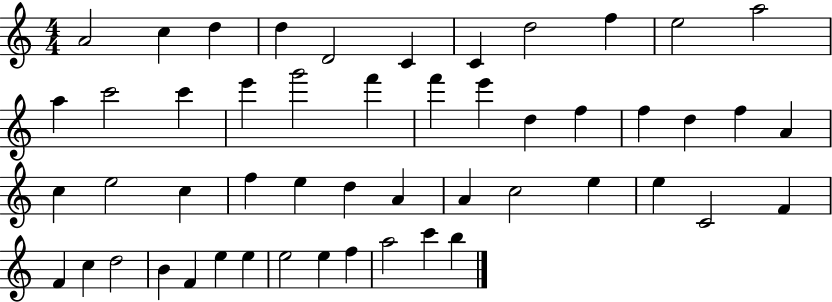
X:1
T:
M:4/4
L:1/8
K:C
A4 c2 d2 | d2 D4 C2 | C2 d4 f2 | e4 a4 |
a2 c'4 c'2 | e'2 g'4 f'2 | f'2 e'2 d2 f2 | f2 d2 f2 A2 |
c2 e4 c2 | f2 e2 d2 A2 | A2 c4 e2 | e2 C4 F2 |
F2 c2 d4 | B2 F2 e2 e2 | e4 e2 f2 | a4 c'2 b2 |]